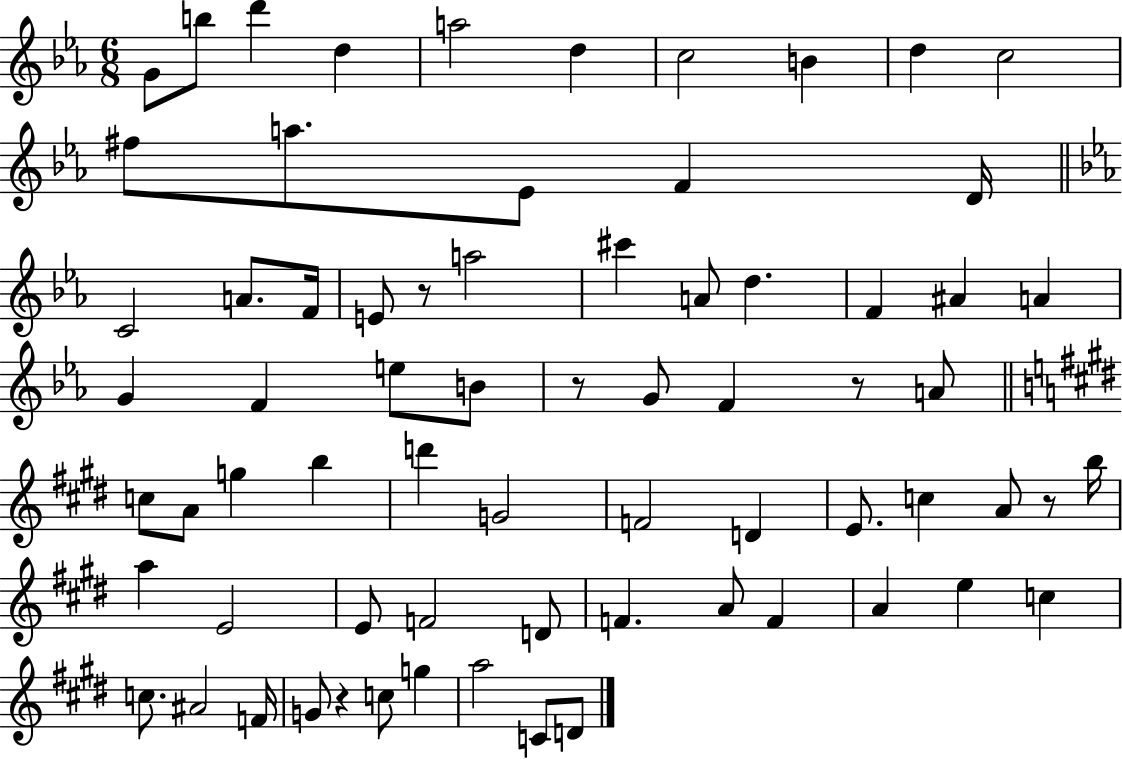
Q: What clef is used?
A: treble